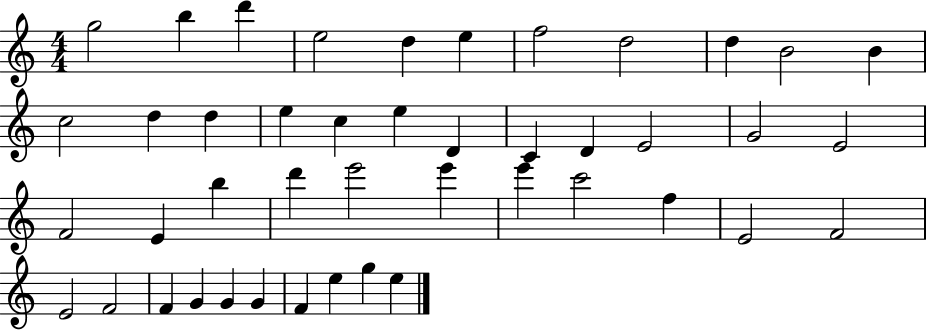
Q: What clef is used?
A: treble